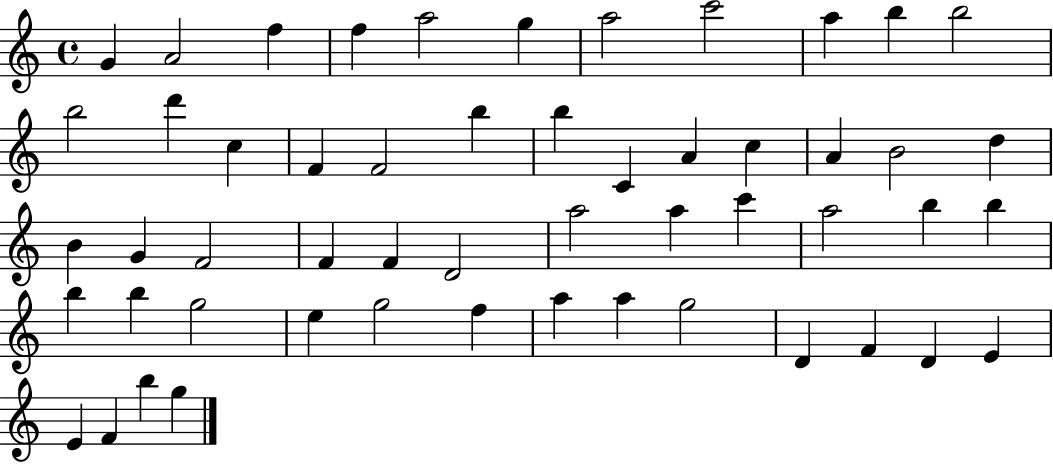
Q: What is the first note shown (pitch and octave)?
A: G4